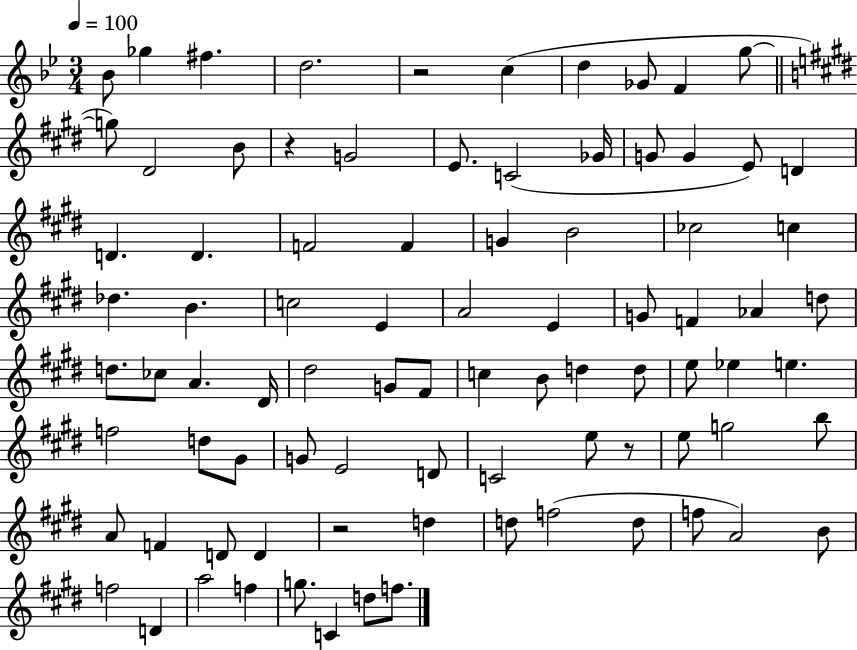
Bb4/e Gb5/q F#5/q. D5/h. R/h C5/q D5/q Gb4/e F4/q G5/e G5/e D#4/h B4/e R/q G4/h E4/e. C4/h Gb4/s G4/e G4/q E4/e D4/q D4/q. D4/q. F4/h F4/q G4/q B4/h Cb5/h C5/q Db5/q. B4/q. C5/h E4/q A4/h E4/q G4/e F4/q Ab4/q D5/e D5/e. Cb5/e A4/q. D#4/s D#5/h G4/e F#4/e C5/q B4/e D5/q D5/e E5/e Eb5/q E5/q. F5/h D5/e G#4/e G4/e E4/h D4/e C4/h E5/e R/e E5/e G5/h B5/e A4/e F4/q D4/e D4/q R/h D5/q D5/e F5/h D5/e F5/e A4/h B4/e F5/h D4/q A5/h F5/q G5/e. C4/q D5/e F5/e.